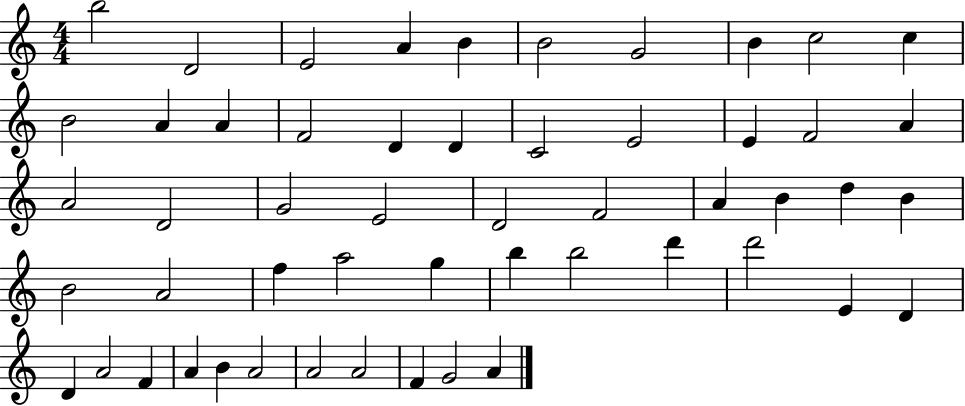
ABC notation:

X:1
T:
M:4/4
L:1/8
K:C
b4 D4 | E4 A2 B2 | B4 G4 | B2 c4 c2 |
B4 A2 A2 | F4 D2 D2 | C4 E4 | E2 F4 A2 |
A4 D4 | G4 E4 | D4 F4 | A2 B2 d2 B2 |
B4 A4 | f2 a4 g2 | b2 b4 d'2 | d'4 E2 D2 |
D2 A4 F2 | A2 B2 A4 | A4 A4 | F2 G4 A2 |]